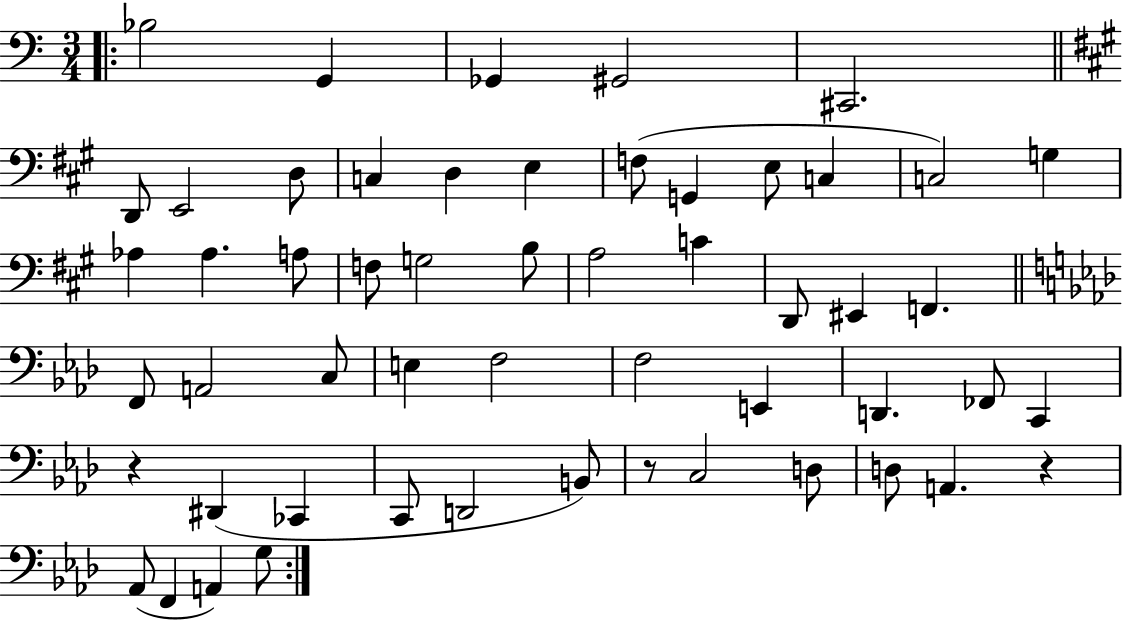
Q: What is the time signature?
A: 3/4